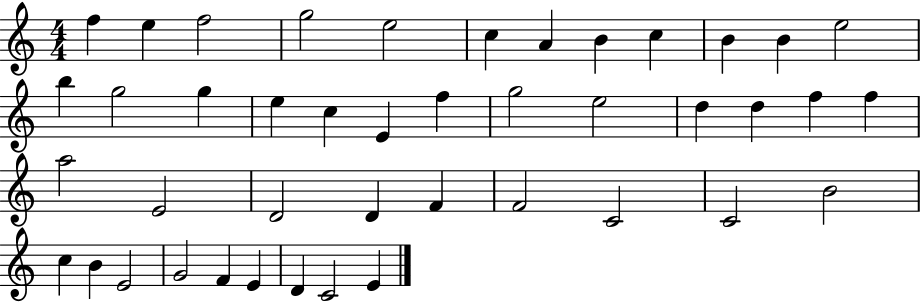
F5/q E5/q F5/h G5/h E5/h C5/q A4/q B4/q C5/q B4/q B4/q E5/h B5/q G5/h G5/q E5/q C5/q E4/q F5/q G5/h E5/h D5/q D5/q F5/q F5/q A5/h E4/h D4/h D4/q F4/q F4/h C4/h C4/h B4/h C5/q B4/q E4/h G4/h F4/q E4/q D4/q C4/h E4/q